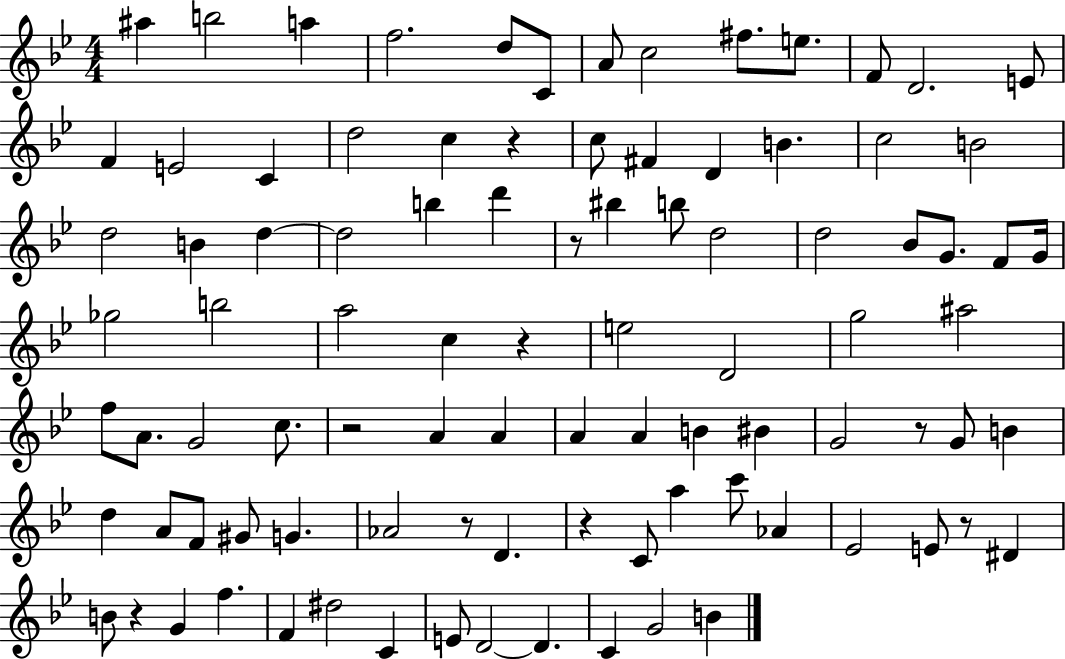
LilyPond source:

{
  \clef treble
  \numericTimeSignature
  \time 4/4
  \key bes \major
  ais''4 b''2 a''4 | f''2. d''8 c'8 | a'8 c''2 fis''8. e''8. | f'8 d'2. e'8 | \break f'4 e'2 c'4 | d''2 c''4 r4 | c''8 fis'4 d'4 b'4. | c''2 b'2 | \break d''2 b'4 d''4~ | d''2 b''4 d'''4 | r8 bis''4 b''8 d''2 | d''2 bes'8 g'8. f'8 g'16 | \break ges''2 b''2 | a''2 c''4 r4 | e''2 d'2 | g''2 ais''2 | \break f''8 a'8. g'2 c''8. | r2 a'4 a'4 | a'4 a'4 b'4 bis'4 | g'2 r8 g'8 b'4 | \break d''4 a'8 f'8 gis'8 g'4. | aes'2 r8 d'4. | r4 c'8 a''4 c'''8 aes'4 | ees'2 e'8 r8 dis'4 | \break b'8 r4 g'4 f''4. | f'4 dis''2 c'4 | e'8 d'2~ d'4. | c'4 g'2 b'4 | \break \bar "|."
}